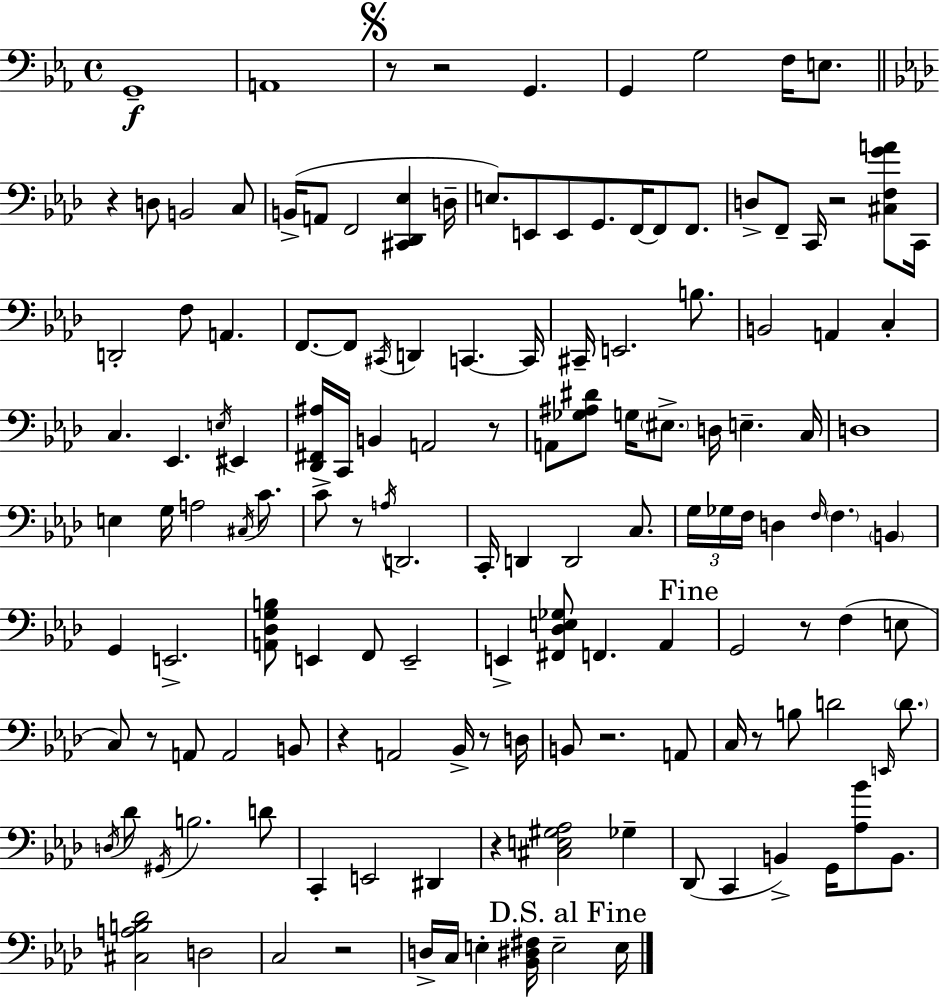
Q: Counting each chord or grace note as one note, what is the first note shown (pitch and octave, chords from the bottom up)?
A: G2